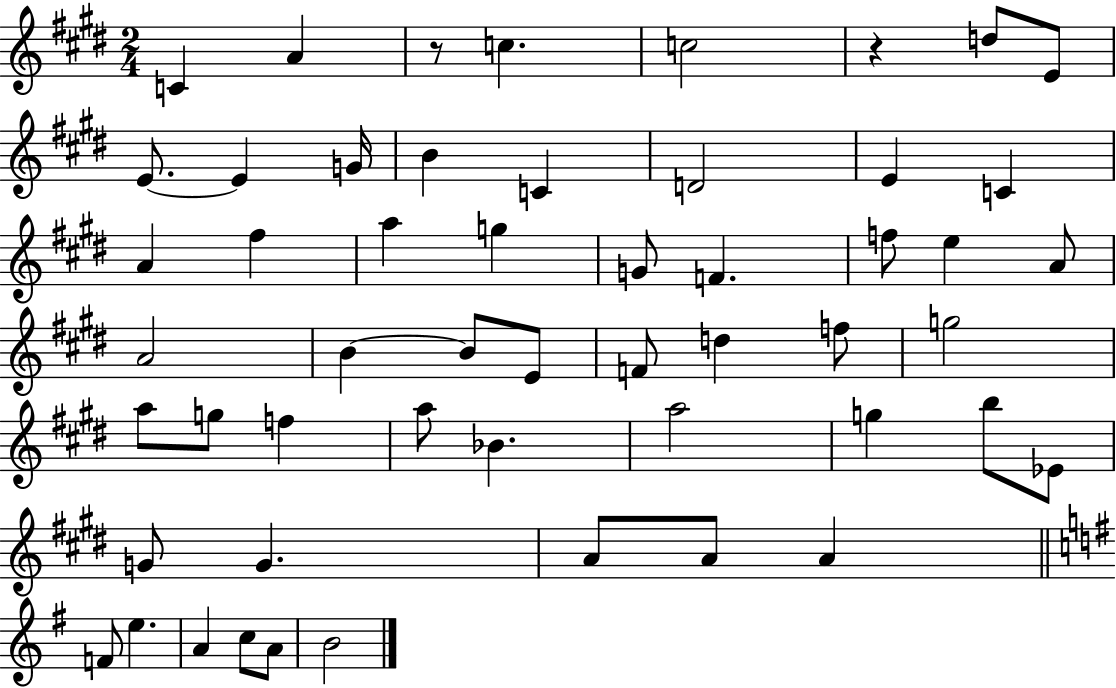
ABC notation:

X:1
T:
M:2/4
L:1/8
K:E
=C2 A2 | z =c3 | =c4 | z2 =d E |
E3/2- E2 =G/2 | B2 =C2 | =D4 | E2 =C2 |
A2 f2 | a2 =g2 | =G =F3 | =f e2 A |
A4 | B2- B E | =F =d2 =f | =g4 |
a =g =f2 | a _B3 | a4 | =g2 b _E |
=G =G3 | A A A2 ||
K:G
=F e3 | A2 c A | B4 |]